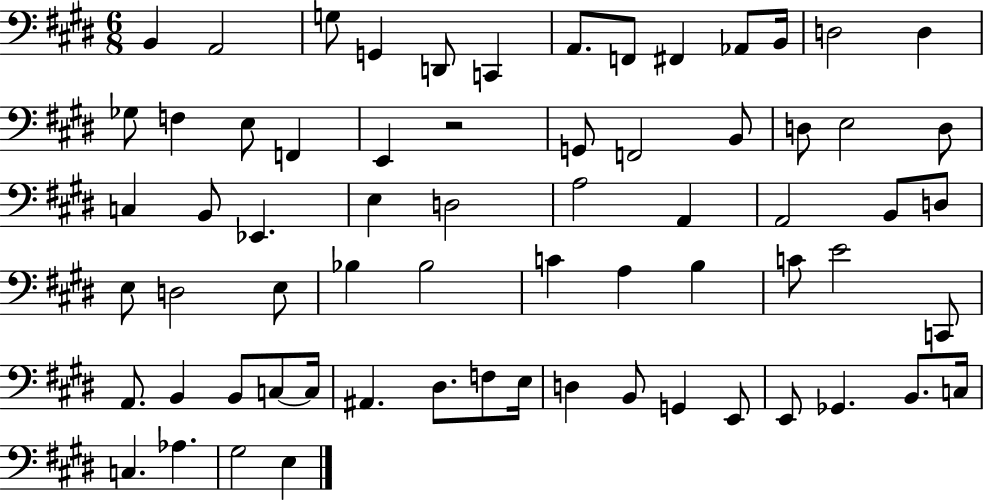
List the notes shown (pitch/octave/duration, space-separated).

B2/q A2/h G3/e G2/q D2/e C2/q A2/e. F2/e F#2/q Ab2/e B2/s D3/h D3/q Gb3/e F3/q E3/e F2/q E2/q R/h G2/e F2/h B2/e D3/e E3/h D3/e C3/q B2/e Eb2/q. E3/q D3/h A3/h A2/q A2/h B2/e D3/e E3/e D3/h E3/e Bb3/q Bb3/h C4/q A3/q B3/q C4/e E4/h C2/e A2/e. B2/q B2/e C3/e C3/s A#2/q. D#3/e. F3/e E3/s D3/q B2/e G2/q E2/e E2/e Gb2/q. B2/e. C3/s C3/q. Ab3/q. G#3/h E3/q